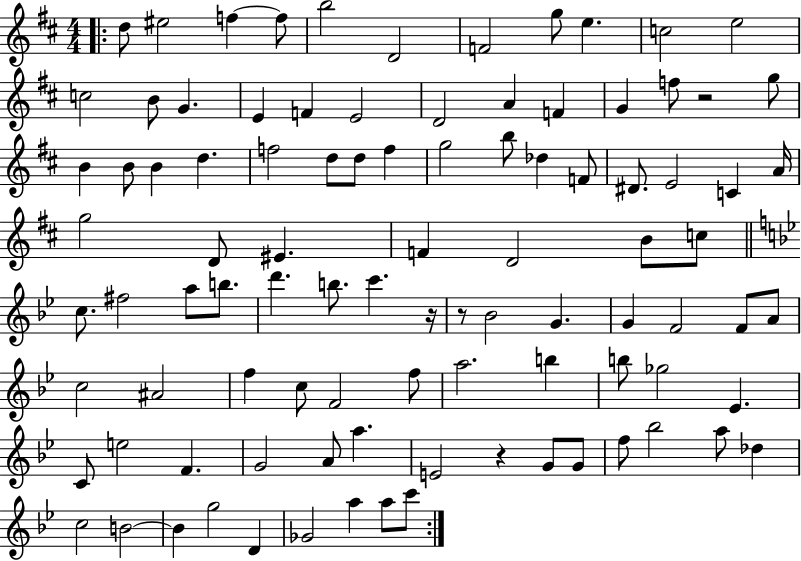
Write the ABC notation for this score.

X:1
T:
M:4/4
L:1/8
K:D
|: d ^e4 =f2- =f | b4 D4 | =F4 g e3 | =c4 e4 |
=c4 B G3 | E2 =F2 E4 | D4 A2 =F2 | G2 =f z4 g |
B2 B B2 d3 | =f4 d d =f2 | g4 b _d2 =F | ^D3/2 E4 =C2 A/2 |
g4 D ^E3 | =F2 D4 B =c ||
K:Gm
c3/2 ^f4 a =b3/2 | d'3 =b3/2 c'3 z/2 | z B4 G3 | G2 F4 F A |
c4 ^A4 | f2 c F4 f | a6 =b2 | =b _g4 E3 |
C =e4 F3 | G4 A a3 | =E4 z2 G G | f b4 a _d2 |
c4 =B4- | =B2 g4 D2 | _G4 a2 a c' :|